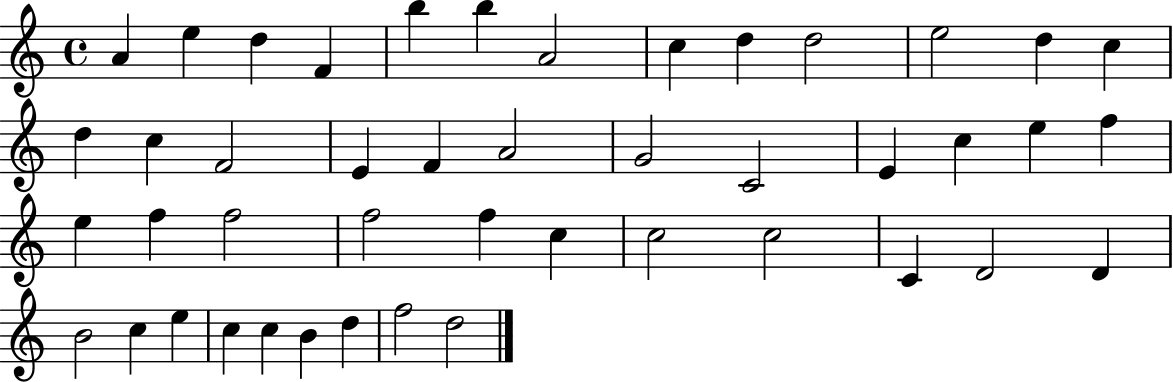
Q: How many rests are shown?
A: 0